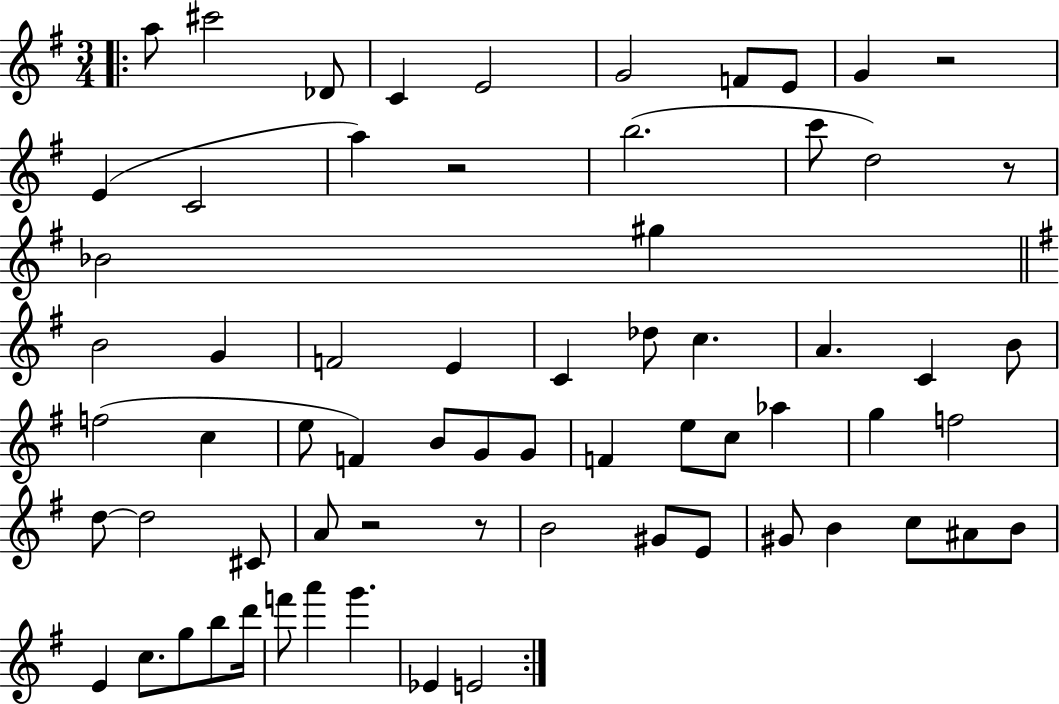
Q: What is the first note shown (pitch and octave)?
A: A5